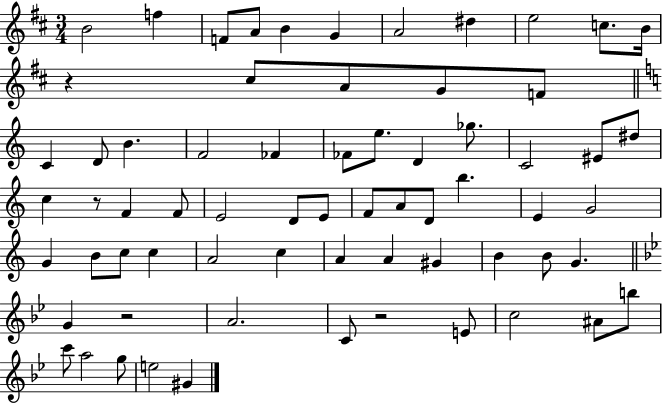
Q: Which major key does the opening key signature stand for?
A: D major